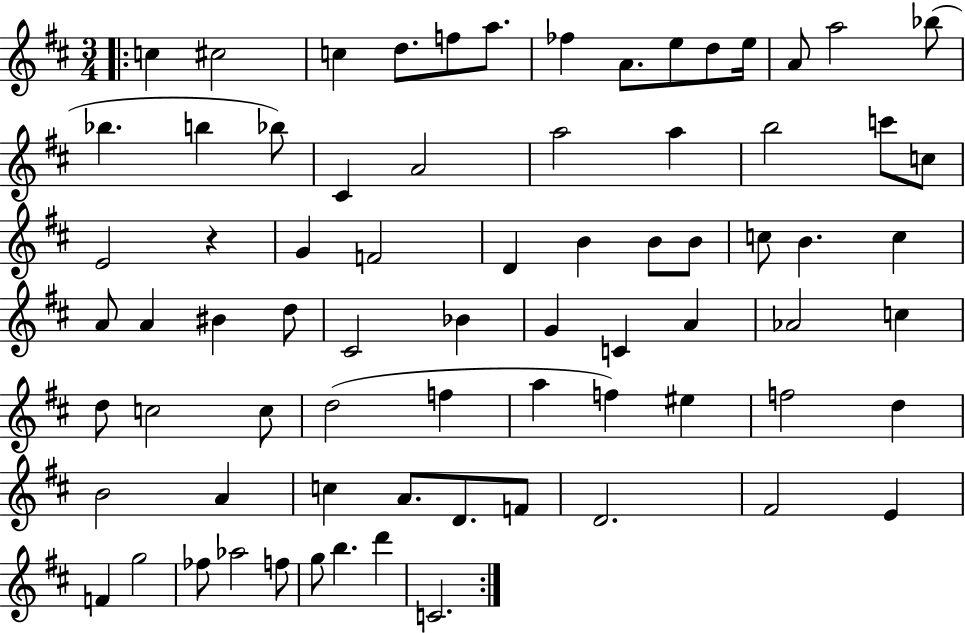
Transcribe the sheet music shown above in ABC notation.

X:1
T:
M:3/4
L:1/8
K:D
|: =c2 ^c4 | =c2 d3/2 =f a3/2 | _f2 A3/2 e d e/2 | A a4 (_b |
_b3 =b2 _b) | C2 A4 | a4 a2 | b4 =c' =c |
E4 z2 | G2 =F4 | D2 B2 B B | =c B3 =c2 |
A A2 ^B2 d | C4 _B2 | G2 =C2 A2 | _A4 =c2 |
d =c4 =c | (d4 =f2 | a2 =f2) ^e2 | =f4 d2 |
B4 A2 | =c2 A3/2 D3/2 =F | D6 | F4 E2 |
=F2 g4 | _f _a4 =f | g b3 d'2 | =C6 :|